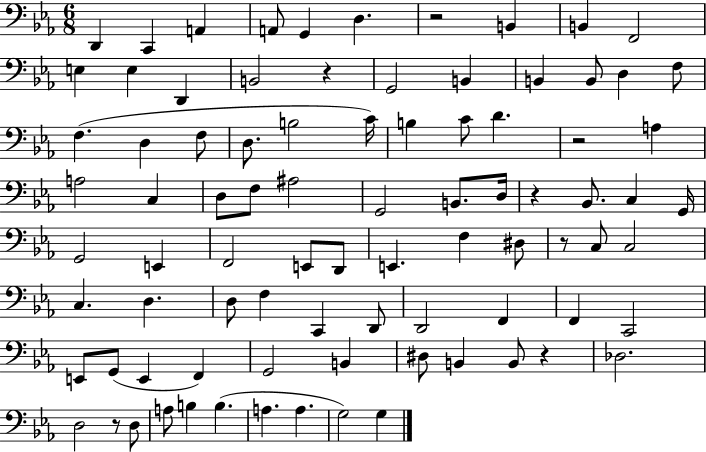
D2/q C2/q A2/q A2/e G2/q D3/q. R/h B2/q B2/q F2/h E3/q E3/q D2/q B2/h R/q G2/h B2/q B2/q B2/e D3/q F3/e F3/q. D3/q F3/e D3/e. B3/h C4/s B3/q C4/e D4/q. R/h A3/q A3/h C3/q D3/e F3/e A#3/h G2/h B2/e. D3/s R/q Bb2/e. C3/q G2/s G2/h E2/q F2/h E2/e D2/e E2/q. F3/q D#3/e R/e C3/e C3/h C3/q. D3/q. D3/e F3/q C2/q D2/e D2/h F2/q F2/q C2/h E2/e G2/e E2/q F2/q G2/h B2/q D#3/e B2/q B2/e R/q Db3/h. D3/h R/e D3/e A3/e B3/q B3/q. A3/q. A3/q. G3/h G3/q